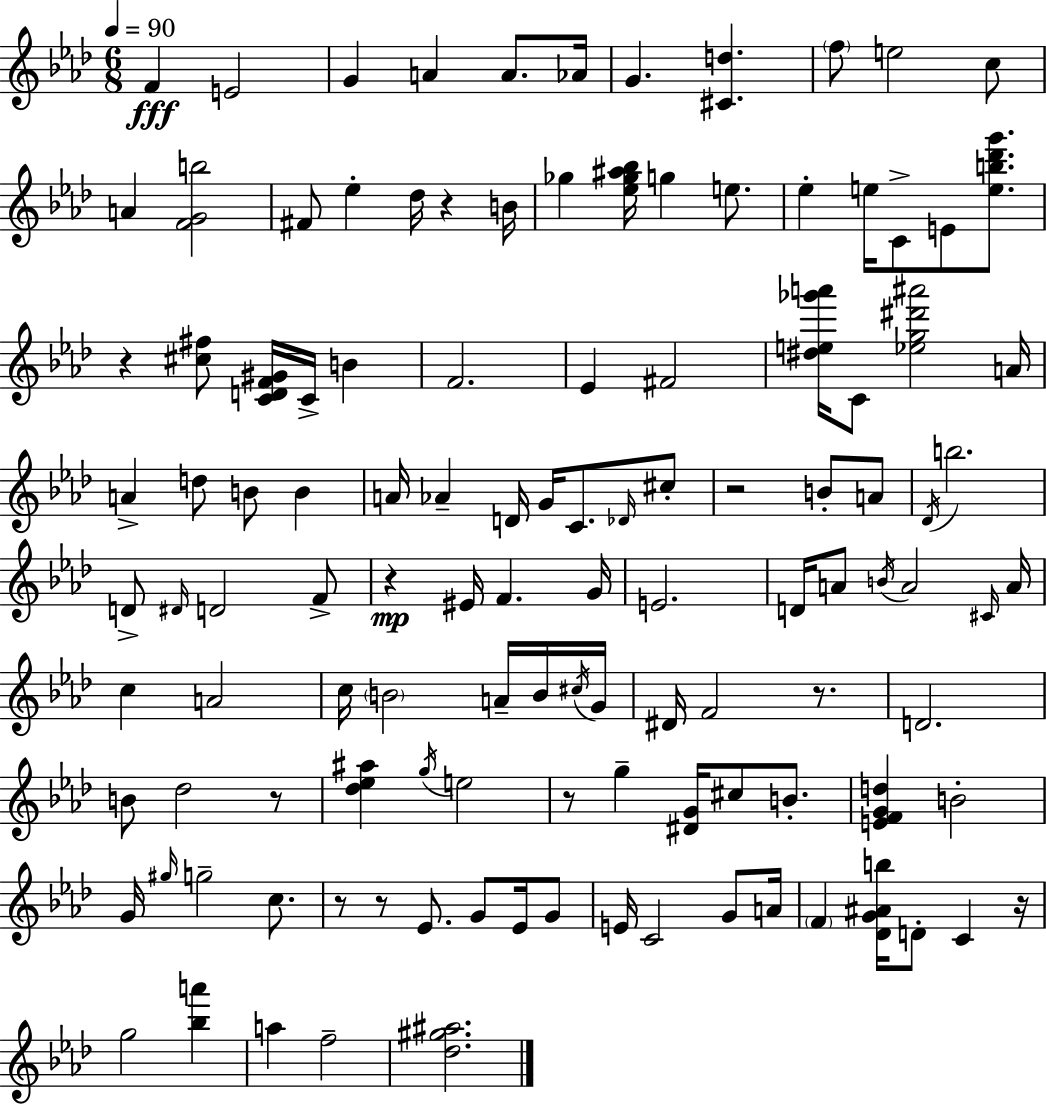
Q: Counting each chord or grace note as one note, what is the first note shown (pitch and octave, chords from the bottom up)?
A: F4